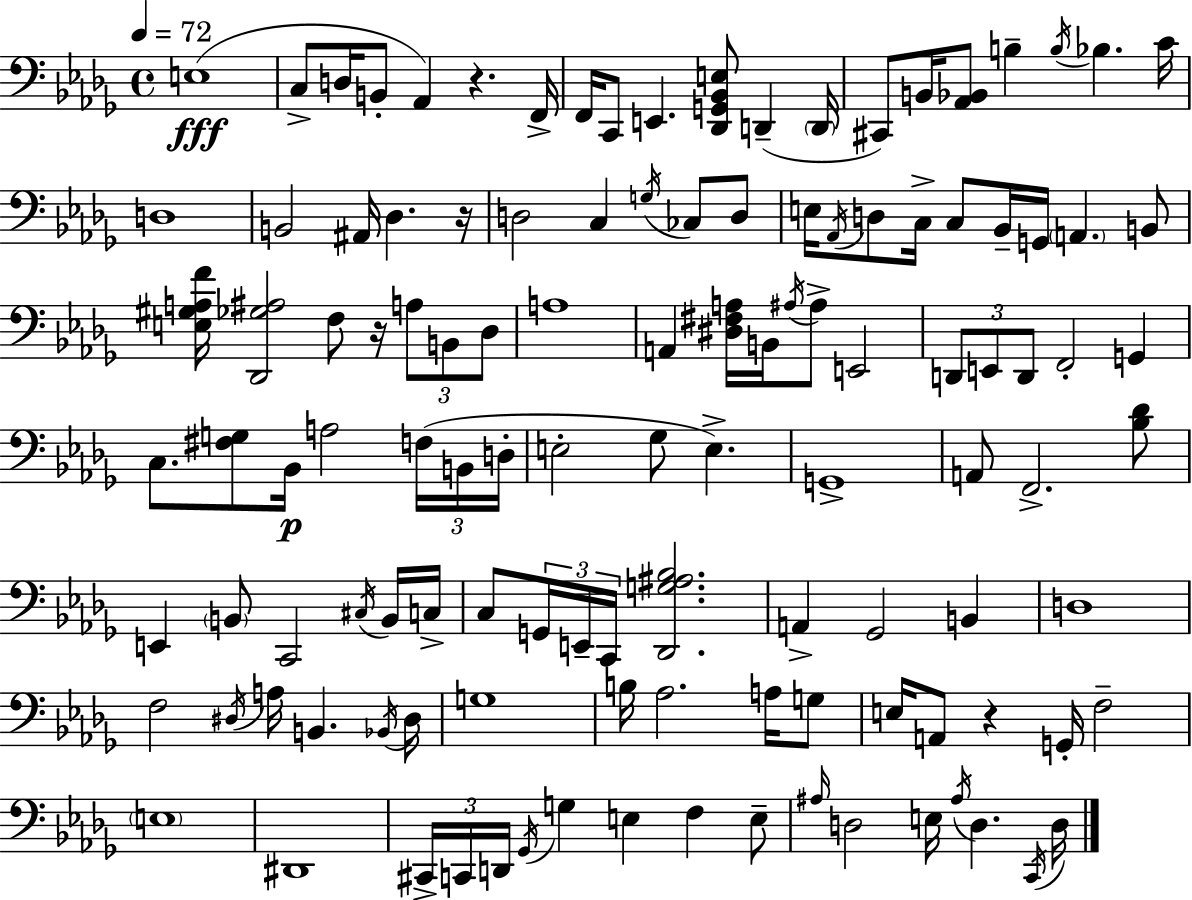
E3/w C3/e D3/s B2/e Ab2/q R/q. F2/s F2/s C2/e E2/q. [Db2,G2,Bb2,E3]/e D2/q D2/s C#2/e B2/s [Ab2,Bb2]/e B3/q {B3/s} Bb3/q. C4/s D3/w B2/h A#2/s Db3/q. R/s D3/h C3/q {G3/s} Cb3/e D3/e E3/s {Ab2/s} D3/e C3/s C3/e Bb2/s G2/s A2/q. B2/e [E3,G#3,A3,F4]/s [Db2,Gb3,A#3]/h F3/e R/s 3(A3/e B2/e Db3/e) A3/w A2/q [D#3,F#3,A3]/s B2/s {A#3/s} A#3/e E2/h 3(D2/e E2/e D2/e) F2/h G2/q C3/e. [F#3,G3]/e Bb2/s A3/h 3(F3/s B2/s D3/s) E3/h Gb3/e E3/q. G2/w A2/e F2/h. [Bb3,Db4]/e E2/q B2/e C2/h {C#3/s} B2/s C3/s C3/e 3(G2/s E2/s C2/s) [Db2,G3,A#3,Bb3]/h. A2/q Gb2/h B2/q D3/w F3/h {D#3/s} A3/s B2/q. {Bb2/s} D#3/s G3/w B3/s Ab3/h. A3/s G3/e E3/s A2/e R/q G2/s F3/h E3/w D#2/w 3(C#2/s C2/s D2/s) {Gb2/s} G3/q E3/q F3/q E3/e {A#3/s} D3/h E3/s {A#3/s} D3/q. {C2/s} D3/s